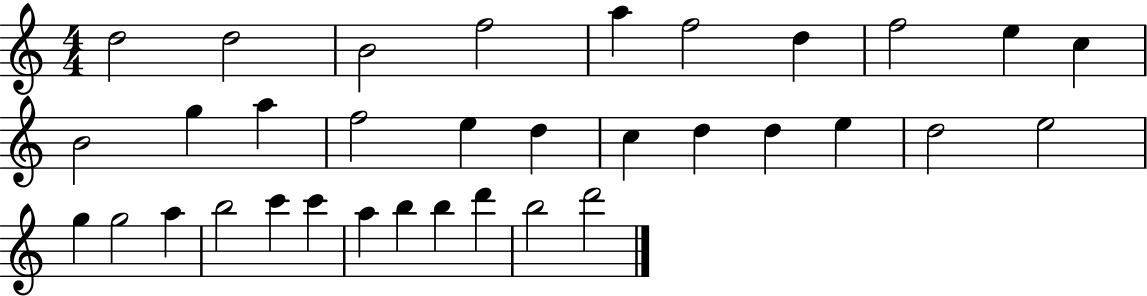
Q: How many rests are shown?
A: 0